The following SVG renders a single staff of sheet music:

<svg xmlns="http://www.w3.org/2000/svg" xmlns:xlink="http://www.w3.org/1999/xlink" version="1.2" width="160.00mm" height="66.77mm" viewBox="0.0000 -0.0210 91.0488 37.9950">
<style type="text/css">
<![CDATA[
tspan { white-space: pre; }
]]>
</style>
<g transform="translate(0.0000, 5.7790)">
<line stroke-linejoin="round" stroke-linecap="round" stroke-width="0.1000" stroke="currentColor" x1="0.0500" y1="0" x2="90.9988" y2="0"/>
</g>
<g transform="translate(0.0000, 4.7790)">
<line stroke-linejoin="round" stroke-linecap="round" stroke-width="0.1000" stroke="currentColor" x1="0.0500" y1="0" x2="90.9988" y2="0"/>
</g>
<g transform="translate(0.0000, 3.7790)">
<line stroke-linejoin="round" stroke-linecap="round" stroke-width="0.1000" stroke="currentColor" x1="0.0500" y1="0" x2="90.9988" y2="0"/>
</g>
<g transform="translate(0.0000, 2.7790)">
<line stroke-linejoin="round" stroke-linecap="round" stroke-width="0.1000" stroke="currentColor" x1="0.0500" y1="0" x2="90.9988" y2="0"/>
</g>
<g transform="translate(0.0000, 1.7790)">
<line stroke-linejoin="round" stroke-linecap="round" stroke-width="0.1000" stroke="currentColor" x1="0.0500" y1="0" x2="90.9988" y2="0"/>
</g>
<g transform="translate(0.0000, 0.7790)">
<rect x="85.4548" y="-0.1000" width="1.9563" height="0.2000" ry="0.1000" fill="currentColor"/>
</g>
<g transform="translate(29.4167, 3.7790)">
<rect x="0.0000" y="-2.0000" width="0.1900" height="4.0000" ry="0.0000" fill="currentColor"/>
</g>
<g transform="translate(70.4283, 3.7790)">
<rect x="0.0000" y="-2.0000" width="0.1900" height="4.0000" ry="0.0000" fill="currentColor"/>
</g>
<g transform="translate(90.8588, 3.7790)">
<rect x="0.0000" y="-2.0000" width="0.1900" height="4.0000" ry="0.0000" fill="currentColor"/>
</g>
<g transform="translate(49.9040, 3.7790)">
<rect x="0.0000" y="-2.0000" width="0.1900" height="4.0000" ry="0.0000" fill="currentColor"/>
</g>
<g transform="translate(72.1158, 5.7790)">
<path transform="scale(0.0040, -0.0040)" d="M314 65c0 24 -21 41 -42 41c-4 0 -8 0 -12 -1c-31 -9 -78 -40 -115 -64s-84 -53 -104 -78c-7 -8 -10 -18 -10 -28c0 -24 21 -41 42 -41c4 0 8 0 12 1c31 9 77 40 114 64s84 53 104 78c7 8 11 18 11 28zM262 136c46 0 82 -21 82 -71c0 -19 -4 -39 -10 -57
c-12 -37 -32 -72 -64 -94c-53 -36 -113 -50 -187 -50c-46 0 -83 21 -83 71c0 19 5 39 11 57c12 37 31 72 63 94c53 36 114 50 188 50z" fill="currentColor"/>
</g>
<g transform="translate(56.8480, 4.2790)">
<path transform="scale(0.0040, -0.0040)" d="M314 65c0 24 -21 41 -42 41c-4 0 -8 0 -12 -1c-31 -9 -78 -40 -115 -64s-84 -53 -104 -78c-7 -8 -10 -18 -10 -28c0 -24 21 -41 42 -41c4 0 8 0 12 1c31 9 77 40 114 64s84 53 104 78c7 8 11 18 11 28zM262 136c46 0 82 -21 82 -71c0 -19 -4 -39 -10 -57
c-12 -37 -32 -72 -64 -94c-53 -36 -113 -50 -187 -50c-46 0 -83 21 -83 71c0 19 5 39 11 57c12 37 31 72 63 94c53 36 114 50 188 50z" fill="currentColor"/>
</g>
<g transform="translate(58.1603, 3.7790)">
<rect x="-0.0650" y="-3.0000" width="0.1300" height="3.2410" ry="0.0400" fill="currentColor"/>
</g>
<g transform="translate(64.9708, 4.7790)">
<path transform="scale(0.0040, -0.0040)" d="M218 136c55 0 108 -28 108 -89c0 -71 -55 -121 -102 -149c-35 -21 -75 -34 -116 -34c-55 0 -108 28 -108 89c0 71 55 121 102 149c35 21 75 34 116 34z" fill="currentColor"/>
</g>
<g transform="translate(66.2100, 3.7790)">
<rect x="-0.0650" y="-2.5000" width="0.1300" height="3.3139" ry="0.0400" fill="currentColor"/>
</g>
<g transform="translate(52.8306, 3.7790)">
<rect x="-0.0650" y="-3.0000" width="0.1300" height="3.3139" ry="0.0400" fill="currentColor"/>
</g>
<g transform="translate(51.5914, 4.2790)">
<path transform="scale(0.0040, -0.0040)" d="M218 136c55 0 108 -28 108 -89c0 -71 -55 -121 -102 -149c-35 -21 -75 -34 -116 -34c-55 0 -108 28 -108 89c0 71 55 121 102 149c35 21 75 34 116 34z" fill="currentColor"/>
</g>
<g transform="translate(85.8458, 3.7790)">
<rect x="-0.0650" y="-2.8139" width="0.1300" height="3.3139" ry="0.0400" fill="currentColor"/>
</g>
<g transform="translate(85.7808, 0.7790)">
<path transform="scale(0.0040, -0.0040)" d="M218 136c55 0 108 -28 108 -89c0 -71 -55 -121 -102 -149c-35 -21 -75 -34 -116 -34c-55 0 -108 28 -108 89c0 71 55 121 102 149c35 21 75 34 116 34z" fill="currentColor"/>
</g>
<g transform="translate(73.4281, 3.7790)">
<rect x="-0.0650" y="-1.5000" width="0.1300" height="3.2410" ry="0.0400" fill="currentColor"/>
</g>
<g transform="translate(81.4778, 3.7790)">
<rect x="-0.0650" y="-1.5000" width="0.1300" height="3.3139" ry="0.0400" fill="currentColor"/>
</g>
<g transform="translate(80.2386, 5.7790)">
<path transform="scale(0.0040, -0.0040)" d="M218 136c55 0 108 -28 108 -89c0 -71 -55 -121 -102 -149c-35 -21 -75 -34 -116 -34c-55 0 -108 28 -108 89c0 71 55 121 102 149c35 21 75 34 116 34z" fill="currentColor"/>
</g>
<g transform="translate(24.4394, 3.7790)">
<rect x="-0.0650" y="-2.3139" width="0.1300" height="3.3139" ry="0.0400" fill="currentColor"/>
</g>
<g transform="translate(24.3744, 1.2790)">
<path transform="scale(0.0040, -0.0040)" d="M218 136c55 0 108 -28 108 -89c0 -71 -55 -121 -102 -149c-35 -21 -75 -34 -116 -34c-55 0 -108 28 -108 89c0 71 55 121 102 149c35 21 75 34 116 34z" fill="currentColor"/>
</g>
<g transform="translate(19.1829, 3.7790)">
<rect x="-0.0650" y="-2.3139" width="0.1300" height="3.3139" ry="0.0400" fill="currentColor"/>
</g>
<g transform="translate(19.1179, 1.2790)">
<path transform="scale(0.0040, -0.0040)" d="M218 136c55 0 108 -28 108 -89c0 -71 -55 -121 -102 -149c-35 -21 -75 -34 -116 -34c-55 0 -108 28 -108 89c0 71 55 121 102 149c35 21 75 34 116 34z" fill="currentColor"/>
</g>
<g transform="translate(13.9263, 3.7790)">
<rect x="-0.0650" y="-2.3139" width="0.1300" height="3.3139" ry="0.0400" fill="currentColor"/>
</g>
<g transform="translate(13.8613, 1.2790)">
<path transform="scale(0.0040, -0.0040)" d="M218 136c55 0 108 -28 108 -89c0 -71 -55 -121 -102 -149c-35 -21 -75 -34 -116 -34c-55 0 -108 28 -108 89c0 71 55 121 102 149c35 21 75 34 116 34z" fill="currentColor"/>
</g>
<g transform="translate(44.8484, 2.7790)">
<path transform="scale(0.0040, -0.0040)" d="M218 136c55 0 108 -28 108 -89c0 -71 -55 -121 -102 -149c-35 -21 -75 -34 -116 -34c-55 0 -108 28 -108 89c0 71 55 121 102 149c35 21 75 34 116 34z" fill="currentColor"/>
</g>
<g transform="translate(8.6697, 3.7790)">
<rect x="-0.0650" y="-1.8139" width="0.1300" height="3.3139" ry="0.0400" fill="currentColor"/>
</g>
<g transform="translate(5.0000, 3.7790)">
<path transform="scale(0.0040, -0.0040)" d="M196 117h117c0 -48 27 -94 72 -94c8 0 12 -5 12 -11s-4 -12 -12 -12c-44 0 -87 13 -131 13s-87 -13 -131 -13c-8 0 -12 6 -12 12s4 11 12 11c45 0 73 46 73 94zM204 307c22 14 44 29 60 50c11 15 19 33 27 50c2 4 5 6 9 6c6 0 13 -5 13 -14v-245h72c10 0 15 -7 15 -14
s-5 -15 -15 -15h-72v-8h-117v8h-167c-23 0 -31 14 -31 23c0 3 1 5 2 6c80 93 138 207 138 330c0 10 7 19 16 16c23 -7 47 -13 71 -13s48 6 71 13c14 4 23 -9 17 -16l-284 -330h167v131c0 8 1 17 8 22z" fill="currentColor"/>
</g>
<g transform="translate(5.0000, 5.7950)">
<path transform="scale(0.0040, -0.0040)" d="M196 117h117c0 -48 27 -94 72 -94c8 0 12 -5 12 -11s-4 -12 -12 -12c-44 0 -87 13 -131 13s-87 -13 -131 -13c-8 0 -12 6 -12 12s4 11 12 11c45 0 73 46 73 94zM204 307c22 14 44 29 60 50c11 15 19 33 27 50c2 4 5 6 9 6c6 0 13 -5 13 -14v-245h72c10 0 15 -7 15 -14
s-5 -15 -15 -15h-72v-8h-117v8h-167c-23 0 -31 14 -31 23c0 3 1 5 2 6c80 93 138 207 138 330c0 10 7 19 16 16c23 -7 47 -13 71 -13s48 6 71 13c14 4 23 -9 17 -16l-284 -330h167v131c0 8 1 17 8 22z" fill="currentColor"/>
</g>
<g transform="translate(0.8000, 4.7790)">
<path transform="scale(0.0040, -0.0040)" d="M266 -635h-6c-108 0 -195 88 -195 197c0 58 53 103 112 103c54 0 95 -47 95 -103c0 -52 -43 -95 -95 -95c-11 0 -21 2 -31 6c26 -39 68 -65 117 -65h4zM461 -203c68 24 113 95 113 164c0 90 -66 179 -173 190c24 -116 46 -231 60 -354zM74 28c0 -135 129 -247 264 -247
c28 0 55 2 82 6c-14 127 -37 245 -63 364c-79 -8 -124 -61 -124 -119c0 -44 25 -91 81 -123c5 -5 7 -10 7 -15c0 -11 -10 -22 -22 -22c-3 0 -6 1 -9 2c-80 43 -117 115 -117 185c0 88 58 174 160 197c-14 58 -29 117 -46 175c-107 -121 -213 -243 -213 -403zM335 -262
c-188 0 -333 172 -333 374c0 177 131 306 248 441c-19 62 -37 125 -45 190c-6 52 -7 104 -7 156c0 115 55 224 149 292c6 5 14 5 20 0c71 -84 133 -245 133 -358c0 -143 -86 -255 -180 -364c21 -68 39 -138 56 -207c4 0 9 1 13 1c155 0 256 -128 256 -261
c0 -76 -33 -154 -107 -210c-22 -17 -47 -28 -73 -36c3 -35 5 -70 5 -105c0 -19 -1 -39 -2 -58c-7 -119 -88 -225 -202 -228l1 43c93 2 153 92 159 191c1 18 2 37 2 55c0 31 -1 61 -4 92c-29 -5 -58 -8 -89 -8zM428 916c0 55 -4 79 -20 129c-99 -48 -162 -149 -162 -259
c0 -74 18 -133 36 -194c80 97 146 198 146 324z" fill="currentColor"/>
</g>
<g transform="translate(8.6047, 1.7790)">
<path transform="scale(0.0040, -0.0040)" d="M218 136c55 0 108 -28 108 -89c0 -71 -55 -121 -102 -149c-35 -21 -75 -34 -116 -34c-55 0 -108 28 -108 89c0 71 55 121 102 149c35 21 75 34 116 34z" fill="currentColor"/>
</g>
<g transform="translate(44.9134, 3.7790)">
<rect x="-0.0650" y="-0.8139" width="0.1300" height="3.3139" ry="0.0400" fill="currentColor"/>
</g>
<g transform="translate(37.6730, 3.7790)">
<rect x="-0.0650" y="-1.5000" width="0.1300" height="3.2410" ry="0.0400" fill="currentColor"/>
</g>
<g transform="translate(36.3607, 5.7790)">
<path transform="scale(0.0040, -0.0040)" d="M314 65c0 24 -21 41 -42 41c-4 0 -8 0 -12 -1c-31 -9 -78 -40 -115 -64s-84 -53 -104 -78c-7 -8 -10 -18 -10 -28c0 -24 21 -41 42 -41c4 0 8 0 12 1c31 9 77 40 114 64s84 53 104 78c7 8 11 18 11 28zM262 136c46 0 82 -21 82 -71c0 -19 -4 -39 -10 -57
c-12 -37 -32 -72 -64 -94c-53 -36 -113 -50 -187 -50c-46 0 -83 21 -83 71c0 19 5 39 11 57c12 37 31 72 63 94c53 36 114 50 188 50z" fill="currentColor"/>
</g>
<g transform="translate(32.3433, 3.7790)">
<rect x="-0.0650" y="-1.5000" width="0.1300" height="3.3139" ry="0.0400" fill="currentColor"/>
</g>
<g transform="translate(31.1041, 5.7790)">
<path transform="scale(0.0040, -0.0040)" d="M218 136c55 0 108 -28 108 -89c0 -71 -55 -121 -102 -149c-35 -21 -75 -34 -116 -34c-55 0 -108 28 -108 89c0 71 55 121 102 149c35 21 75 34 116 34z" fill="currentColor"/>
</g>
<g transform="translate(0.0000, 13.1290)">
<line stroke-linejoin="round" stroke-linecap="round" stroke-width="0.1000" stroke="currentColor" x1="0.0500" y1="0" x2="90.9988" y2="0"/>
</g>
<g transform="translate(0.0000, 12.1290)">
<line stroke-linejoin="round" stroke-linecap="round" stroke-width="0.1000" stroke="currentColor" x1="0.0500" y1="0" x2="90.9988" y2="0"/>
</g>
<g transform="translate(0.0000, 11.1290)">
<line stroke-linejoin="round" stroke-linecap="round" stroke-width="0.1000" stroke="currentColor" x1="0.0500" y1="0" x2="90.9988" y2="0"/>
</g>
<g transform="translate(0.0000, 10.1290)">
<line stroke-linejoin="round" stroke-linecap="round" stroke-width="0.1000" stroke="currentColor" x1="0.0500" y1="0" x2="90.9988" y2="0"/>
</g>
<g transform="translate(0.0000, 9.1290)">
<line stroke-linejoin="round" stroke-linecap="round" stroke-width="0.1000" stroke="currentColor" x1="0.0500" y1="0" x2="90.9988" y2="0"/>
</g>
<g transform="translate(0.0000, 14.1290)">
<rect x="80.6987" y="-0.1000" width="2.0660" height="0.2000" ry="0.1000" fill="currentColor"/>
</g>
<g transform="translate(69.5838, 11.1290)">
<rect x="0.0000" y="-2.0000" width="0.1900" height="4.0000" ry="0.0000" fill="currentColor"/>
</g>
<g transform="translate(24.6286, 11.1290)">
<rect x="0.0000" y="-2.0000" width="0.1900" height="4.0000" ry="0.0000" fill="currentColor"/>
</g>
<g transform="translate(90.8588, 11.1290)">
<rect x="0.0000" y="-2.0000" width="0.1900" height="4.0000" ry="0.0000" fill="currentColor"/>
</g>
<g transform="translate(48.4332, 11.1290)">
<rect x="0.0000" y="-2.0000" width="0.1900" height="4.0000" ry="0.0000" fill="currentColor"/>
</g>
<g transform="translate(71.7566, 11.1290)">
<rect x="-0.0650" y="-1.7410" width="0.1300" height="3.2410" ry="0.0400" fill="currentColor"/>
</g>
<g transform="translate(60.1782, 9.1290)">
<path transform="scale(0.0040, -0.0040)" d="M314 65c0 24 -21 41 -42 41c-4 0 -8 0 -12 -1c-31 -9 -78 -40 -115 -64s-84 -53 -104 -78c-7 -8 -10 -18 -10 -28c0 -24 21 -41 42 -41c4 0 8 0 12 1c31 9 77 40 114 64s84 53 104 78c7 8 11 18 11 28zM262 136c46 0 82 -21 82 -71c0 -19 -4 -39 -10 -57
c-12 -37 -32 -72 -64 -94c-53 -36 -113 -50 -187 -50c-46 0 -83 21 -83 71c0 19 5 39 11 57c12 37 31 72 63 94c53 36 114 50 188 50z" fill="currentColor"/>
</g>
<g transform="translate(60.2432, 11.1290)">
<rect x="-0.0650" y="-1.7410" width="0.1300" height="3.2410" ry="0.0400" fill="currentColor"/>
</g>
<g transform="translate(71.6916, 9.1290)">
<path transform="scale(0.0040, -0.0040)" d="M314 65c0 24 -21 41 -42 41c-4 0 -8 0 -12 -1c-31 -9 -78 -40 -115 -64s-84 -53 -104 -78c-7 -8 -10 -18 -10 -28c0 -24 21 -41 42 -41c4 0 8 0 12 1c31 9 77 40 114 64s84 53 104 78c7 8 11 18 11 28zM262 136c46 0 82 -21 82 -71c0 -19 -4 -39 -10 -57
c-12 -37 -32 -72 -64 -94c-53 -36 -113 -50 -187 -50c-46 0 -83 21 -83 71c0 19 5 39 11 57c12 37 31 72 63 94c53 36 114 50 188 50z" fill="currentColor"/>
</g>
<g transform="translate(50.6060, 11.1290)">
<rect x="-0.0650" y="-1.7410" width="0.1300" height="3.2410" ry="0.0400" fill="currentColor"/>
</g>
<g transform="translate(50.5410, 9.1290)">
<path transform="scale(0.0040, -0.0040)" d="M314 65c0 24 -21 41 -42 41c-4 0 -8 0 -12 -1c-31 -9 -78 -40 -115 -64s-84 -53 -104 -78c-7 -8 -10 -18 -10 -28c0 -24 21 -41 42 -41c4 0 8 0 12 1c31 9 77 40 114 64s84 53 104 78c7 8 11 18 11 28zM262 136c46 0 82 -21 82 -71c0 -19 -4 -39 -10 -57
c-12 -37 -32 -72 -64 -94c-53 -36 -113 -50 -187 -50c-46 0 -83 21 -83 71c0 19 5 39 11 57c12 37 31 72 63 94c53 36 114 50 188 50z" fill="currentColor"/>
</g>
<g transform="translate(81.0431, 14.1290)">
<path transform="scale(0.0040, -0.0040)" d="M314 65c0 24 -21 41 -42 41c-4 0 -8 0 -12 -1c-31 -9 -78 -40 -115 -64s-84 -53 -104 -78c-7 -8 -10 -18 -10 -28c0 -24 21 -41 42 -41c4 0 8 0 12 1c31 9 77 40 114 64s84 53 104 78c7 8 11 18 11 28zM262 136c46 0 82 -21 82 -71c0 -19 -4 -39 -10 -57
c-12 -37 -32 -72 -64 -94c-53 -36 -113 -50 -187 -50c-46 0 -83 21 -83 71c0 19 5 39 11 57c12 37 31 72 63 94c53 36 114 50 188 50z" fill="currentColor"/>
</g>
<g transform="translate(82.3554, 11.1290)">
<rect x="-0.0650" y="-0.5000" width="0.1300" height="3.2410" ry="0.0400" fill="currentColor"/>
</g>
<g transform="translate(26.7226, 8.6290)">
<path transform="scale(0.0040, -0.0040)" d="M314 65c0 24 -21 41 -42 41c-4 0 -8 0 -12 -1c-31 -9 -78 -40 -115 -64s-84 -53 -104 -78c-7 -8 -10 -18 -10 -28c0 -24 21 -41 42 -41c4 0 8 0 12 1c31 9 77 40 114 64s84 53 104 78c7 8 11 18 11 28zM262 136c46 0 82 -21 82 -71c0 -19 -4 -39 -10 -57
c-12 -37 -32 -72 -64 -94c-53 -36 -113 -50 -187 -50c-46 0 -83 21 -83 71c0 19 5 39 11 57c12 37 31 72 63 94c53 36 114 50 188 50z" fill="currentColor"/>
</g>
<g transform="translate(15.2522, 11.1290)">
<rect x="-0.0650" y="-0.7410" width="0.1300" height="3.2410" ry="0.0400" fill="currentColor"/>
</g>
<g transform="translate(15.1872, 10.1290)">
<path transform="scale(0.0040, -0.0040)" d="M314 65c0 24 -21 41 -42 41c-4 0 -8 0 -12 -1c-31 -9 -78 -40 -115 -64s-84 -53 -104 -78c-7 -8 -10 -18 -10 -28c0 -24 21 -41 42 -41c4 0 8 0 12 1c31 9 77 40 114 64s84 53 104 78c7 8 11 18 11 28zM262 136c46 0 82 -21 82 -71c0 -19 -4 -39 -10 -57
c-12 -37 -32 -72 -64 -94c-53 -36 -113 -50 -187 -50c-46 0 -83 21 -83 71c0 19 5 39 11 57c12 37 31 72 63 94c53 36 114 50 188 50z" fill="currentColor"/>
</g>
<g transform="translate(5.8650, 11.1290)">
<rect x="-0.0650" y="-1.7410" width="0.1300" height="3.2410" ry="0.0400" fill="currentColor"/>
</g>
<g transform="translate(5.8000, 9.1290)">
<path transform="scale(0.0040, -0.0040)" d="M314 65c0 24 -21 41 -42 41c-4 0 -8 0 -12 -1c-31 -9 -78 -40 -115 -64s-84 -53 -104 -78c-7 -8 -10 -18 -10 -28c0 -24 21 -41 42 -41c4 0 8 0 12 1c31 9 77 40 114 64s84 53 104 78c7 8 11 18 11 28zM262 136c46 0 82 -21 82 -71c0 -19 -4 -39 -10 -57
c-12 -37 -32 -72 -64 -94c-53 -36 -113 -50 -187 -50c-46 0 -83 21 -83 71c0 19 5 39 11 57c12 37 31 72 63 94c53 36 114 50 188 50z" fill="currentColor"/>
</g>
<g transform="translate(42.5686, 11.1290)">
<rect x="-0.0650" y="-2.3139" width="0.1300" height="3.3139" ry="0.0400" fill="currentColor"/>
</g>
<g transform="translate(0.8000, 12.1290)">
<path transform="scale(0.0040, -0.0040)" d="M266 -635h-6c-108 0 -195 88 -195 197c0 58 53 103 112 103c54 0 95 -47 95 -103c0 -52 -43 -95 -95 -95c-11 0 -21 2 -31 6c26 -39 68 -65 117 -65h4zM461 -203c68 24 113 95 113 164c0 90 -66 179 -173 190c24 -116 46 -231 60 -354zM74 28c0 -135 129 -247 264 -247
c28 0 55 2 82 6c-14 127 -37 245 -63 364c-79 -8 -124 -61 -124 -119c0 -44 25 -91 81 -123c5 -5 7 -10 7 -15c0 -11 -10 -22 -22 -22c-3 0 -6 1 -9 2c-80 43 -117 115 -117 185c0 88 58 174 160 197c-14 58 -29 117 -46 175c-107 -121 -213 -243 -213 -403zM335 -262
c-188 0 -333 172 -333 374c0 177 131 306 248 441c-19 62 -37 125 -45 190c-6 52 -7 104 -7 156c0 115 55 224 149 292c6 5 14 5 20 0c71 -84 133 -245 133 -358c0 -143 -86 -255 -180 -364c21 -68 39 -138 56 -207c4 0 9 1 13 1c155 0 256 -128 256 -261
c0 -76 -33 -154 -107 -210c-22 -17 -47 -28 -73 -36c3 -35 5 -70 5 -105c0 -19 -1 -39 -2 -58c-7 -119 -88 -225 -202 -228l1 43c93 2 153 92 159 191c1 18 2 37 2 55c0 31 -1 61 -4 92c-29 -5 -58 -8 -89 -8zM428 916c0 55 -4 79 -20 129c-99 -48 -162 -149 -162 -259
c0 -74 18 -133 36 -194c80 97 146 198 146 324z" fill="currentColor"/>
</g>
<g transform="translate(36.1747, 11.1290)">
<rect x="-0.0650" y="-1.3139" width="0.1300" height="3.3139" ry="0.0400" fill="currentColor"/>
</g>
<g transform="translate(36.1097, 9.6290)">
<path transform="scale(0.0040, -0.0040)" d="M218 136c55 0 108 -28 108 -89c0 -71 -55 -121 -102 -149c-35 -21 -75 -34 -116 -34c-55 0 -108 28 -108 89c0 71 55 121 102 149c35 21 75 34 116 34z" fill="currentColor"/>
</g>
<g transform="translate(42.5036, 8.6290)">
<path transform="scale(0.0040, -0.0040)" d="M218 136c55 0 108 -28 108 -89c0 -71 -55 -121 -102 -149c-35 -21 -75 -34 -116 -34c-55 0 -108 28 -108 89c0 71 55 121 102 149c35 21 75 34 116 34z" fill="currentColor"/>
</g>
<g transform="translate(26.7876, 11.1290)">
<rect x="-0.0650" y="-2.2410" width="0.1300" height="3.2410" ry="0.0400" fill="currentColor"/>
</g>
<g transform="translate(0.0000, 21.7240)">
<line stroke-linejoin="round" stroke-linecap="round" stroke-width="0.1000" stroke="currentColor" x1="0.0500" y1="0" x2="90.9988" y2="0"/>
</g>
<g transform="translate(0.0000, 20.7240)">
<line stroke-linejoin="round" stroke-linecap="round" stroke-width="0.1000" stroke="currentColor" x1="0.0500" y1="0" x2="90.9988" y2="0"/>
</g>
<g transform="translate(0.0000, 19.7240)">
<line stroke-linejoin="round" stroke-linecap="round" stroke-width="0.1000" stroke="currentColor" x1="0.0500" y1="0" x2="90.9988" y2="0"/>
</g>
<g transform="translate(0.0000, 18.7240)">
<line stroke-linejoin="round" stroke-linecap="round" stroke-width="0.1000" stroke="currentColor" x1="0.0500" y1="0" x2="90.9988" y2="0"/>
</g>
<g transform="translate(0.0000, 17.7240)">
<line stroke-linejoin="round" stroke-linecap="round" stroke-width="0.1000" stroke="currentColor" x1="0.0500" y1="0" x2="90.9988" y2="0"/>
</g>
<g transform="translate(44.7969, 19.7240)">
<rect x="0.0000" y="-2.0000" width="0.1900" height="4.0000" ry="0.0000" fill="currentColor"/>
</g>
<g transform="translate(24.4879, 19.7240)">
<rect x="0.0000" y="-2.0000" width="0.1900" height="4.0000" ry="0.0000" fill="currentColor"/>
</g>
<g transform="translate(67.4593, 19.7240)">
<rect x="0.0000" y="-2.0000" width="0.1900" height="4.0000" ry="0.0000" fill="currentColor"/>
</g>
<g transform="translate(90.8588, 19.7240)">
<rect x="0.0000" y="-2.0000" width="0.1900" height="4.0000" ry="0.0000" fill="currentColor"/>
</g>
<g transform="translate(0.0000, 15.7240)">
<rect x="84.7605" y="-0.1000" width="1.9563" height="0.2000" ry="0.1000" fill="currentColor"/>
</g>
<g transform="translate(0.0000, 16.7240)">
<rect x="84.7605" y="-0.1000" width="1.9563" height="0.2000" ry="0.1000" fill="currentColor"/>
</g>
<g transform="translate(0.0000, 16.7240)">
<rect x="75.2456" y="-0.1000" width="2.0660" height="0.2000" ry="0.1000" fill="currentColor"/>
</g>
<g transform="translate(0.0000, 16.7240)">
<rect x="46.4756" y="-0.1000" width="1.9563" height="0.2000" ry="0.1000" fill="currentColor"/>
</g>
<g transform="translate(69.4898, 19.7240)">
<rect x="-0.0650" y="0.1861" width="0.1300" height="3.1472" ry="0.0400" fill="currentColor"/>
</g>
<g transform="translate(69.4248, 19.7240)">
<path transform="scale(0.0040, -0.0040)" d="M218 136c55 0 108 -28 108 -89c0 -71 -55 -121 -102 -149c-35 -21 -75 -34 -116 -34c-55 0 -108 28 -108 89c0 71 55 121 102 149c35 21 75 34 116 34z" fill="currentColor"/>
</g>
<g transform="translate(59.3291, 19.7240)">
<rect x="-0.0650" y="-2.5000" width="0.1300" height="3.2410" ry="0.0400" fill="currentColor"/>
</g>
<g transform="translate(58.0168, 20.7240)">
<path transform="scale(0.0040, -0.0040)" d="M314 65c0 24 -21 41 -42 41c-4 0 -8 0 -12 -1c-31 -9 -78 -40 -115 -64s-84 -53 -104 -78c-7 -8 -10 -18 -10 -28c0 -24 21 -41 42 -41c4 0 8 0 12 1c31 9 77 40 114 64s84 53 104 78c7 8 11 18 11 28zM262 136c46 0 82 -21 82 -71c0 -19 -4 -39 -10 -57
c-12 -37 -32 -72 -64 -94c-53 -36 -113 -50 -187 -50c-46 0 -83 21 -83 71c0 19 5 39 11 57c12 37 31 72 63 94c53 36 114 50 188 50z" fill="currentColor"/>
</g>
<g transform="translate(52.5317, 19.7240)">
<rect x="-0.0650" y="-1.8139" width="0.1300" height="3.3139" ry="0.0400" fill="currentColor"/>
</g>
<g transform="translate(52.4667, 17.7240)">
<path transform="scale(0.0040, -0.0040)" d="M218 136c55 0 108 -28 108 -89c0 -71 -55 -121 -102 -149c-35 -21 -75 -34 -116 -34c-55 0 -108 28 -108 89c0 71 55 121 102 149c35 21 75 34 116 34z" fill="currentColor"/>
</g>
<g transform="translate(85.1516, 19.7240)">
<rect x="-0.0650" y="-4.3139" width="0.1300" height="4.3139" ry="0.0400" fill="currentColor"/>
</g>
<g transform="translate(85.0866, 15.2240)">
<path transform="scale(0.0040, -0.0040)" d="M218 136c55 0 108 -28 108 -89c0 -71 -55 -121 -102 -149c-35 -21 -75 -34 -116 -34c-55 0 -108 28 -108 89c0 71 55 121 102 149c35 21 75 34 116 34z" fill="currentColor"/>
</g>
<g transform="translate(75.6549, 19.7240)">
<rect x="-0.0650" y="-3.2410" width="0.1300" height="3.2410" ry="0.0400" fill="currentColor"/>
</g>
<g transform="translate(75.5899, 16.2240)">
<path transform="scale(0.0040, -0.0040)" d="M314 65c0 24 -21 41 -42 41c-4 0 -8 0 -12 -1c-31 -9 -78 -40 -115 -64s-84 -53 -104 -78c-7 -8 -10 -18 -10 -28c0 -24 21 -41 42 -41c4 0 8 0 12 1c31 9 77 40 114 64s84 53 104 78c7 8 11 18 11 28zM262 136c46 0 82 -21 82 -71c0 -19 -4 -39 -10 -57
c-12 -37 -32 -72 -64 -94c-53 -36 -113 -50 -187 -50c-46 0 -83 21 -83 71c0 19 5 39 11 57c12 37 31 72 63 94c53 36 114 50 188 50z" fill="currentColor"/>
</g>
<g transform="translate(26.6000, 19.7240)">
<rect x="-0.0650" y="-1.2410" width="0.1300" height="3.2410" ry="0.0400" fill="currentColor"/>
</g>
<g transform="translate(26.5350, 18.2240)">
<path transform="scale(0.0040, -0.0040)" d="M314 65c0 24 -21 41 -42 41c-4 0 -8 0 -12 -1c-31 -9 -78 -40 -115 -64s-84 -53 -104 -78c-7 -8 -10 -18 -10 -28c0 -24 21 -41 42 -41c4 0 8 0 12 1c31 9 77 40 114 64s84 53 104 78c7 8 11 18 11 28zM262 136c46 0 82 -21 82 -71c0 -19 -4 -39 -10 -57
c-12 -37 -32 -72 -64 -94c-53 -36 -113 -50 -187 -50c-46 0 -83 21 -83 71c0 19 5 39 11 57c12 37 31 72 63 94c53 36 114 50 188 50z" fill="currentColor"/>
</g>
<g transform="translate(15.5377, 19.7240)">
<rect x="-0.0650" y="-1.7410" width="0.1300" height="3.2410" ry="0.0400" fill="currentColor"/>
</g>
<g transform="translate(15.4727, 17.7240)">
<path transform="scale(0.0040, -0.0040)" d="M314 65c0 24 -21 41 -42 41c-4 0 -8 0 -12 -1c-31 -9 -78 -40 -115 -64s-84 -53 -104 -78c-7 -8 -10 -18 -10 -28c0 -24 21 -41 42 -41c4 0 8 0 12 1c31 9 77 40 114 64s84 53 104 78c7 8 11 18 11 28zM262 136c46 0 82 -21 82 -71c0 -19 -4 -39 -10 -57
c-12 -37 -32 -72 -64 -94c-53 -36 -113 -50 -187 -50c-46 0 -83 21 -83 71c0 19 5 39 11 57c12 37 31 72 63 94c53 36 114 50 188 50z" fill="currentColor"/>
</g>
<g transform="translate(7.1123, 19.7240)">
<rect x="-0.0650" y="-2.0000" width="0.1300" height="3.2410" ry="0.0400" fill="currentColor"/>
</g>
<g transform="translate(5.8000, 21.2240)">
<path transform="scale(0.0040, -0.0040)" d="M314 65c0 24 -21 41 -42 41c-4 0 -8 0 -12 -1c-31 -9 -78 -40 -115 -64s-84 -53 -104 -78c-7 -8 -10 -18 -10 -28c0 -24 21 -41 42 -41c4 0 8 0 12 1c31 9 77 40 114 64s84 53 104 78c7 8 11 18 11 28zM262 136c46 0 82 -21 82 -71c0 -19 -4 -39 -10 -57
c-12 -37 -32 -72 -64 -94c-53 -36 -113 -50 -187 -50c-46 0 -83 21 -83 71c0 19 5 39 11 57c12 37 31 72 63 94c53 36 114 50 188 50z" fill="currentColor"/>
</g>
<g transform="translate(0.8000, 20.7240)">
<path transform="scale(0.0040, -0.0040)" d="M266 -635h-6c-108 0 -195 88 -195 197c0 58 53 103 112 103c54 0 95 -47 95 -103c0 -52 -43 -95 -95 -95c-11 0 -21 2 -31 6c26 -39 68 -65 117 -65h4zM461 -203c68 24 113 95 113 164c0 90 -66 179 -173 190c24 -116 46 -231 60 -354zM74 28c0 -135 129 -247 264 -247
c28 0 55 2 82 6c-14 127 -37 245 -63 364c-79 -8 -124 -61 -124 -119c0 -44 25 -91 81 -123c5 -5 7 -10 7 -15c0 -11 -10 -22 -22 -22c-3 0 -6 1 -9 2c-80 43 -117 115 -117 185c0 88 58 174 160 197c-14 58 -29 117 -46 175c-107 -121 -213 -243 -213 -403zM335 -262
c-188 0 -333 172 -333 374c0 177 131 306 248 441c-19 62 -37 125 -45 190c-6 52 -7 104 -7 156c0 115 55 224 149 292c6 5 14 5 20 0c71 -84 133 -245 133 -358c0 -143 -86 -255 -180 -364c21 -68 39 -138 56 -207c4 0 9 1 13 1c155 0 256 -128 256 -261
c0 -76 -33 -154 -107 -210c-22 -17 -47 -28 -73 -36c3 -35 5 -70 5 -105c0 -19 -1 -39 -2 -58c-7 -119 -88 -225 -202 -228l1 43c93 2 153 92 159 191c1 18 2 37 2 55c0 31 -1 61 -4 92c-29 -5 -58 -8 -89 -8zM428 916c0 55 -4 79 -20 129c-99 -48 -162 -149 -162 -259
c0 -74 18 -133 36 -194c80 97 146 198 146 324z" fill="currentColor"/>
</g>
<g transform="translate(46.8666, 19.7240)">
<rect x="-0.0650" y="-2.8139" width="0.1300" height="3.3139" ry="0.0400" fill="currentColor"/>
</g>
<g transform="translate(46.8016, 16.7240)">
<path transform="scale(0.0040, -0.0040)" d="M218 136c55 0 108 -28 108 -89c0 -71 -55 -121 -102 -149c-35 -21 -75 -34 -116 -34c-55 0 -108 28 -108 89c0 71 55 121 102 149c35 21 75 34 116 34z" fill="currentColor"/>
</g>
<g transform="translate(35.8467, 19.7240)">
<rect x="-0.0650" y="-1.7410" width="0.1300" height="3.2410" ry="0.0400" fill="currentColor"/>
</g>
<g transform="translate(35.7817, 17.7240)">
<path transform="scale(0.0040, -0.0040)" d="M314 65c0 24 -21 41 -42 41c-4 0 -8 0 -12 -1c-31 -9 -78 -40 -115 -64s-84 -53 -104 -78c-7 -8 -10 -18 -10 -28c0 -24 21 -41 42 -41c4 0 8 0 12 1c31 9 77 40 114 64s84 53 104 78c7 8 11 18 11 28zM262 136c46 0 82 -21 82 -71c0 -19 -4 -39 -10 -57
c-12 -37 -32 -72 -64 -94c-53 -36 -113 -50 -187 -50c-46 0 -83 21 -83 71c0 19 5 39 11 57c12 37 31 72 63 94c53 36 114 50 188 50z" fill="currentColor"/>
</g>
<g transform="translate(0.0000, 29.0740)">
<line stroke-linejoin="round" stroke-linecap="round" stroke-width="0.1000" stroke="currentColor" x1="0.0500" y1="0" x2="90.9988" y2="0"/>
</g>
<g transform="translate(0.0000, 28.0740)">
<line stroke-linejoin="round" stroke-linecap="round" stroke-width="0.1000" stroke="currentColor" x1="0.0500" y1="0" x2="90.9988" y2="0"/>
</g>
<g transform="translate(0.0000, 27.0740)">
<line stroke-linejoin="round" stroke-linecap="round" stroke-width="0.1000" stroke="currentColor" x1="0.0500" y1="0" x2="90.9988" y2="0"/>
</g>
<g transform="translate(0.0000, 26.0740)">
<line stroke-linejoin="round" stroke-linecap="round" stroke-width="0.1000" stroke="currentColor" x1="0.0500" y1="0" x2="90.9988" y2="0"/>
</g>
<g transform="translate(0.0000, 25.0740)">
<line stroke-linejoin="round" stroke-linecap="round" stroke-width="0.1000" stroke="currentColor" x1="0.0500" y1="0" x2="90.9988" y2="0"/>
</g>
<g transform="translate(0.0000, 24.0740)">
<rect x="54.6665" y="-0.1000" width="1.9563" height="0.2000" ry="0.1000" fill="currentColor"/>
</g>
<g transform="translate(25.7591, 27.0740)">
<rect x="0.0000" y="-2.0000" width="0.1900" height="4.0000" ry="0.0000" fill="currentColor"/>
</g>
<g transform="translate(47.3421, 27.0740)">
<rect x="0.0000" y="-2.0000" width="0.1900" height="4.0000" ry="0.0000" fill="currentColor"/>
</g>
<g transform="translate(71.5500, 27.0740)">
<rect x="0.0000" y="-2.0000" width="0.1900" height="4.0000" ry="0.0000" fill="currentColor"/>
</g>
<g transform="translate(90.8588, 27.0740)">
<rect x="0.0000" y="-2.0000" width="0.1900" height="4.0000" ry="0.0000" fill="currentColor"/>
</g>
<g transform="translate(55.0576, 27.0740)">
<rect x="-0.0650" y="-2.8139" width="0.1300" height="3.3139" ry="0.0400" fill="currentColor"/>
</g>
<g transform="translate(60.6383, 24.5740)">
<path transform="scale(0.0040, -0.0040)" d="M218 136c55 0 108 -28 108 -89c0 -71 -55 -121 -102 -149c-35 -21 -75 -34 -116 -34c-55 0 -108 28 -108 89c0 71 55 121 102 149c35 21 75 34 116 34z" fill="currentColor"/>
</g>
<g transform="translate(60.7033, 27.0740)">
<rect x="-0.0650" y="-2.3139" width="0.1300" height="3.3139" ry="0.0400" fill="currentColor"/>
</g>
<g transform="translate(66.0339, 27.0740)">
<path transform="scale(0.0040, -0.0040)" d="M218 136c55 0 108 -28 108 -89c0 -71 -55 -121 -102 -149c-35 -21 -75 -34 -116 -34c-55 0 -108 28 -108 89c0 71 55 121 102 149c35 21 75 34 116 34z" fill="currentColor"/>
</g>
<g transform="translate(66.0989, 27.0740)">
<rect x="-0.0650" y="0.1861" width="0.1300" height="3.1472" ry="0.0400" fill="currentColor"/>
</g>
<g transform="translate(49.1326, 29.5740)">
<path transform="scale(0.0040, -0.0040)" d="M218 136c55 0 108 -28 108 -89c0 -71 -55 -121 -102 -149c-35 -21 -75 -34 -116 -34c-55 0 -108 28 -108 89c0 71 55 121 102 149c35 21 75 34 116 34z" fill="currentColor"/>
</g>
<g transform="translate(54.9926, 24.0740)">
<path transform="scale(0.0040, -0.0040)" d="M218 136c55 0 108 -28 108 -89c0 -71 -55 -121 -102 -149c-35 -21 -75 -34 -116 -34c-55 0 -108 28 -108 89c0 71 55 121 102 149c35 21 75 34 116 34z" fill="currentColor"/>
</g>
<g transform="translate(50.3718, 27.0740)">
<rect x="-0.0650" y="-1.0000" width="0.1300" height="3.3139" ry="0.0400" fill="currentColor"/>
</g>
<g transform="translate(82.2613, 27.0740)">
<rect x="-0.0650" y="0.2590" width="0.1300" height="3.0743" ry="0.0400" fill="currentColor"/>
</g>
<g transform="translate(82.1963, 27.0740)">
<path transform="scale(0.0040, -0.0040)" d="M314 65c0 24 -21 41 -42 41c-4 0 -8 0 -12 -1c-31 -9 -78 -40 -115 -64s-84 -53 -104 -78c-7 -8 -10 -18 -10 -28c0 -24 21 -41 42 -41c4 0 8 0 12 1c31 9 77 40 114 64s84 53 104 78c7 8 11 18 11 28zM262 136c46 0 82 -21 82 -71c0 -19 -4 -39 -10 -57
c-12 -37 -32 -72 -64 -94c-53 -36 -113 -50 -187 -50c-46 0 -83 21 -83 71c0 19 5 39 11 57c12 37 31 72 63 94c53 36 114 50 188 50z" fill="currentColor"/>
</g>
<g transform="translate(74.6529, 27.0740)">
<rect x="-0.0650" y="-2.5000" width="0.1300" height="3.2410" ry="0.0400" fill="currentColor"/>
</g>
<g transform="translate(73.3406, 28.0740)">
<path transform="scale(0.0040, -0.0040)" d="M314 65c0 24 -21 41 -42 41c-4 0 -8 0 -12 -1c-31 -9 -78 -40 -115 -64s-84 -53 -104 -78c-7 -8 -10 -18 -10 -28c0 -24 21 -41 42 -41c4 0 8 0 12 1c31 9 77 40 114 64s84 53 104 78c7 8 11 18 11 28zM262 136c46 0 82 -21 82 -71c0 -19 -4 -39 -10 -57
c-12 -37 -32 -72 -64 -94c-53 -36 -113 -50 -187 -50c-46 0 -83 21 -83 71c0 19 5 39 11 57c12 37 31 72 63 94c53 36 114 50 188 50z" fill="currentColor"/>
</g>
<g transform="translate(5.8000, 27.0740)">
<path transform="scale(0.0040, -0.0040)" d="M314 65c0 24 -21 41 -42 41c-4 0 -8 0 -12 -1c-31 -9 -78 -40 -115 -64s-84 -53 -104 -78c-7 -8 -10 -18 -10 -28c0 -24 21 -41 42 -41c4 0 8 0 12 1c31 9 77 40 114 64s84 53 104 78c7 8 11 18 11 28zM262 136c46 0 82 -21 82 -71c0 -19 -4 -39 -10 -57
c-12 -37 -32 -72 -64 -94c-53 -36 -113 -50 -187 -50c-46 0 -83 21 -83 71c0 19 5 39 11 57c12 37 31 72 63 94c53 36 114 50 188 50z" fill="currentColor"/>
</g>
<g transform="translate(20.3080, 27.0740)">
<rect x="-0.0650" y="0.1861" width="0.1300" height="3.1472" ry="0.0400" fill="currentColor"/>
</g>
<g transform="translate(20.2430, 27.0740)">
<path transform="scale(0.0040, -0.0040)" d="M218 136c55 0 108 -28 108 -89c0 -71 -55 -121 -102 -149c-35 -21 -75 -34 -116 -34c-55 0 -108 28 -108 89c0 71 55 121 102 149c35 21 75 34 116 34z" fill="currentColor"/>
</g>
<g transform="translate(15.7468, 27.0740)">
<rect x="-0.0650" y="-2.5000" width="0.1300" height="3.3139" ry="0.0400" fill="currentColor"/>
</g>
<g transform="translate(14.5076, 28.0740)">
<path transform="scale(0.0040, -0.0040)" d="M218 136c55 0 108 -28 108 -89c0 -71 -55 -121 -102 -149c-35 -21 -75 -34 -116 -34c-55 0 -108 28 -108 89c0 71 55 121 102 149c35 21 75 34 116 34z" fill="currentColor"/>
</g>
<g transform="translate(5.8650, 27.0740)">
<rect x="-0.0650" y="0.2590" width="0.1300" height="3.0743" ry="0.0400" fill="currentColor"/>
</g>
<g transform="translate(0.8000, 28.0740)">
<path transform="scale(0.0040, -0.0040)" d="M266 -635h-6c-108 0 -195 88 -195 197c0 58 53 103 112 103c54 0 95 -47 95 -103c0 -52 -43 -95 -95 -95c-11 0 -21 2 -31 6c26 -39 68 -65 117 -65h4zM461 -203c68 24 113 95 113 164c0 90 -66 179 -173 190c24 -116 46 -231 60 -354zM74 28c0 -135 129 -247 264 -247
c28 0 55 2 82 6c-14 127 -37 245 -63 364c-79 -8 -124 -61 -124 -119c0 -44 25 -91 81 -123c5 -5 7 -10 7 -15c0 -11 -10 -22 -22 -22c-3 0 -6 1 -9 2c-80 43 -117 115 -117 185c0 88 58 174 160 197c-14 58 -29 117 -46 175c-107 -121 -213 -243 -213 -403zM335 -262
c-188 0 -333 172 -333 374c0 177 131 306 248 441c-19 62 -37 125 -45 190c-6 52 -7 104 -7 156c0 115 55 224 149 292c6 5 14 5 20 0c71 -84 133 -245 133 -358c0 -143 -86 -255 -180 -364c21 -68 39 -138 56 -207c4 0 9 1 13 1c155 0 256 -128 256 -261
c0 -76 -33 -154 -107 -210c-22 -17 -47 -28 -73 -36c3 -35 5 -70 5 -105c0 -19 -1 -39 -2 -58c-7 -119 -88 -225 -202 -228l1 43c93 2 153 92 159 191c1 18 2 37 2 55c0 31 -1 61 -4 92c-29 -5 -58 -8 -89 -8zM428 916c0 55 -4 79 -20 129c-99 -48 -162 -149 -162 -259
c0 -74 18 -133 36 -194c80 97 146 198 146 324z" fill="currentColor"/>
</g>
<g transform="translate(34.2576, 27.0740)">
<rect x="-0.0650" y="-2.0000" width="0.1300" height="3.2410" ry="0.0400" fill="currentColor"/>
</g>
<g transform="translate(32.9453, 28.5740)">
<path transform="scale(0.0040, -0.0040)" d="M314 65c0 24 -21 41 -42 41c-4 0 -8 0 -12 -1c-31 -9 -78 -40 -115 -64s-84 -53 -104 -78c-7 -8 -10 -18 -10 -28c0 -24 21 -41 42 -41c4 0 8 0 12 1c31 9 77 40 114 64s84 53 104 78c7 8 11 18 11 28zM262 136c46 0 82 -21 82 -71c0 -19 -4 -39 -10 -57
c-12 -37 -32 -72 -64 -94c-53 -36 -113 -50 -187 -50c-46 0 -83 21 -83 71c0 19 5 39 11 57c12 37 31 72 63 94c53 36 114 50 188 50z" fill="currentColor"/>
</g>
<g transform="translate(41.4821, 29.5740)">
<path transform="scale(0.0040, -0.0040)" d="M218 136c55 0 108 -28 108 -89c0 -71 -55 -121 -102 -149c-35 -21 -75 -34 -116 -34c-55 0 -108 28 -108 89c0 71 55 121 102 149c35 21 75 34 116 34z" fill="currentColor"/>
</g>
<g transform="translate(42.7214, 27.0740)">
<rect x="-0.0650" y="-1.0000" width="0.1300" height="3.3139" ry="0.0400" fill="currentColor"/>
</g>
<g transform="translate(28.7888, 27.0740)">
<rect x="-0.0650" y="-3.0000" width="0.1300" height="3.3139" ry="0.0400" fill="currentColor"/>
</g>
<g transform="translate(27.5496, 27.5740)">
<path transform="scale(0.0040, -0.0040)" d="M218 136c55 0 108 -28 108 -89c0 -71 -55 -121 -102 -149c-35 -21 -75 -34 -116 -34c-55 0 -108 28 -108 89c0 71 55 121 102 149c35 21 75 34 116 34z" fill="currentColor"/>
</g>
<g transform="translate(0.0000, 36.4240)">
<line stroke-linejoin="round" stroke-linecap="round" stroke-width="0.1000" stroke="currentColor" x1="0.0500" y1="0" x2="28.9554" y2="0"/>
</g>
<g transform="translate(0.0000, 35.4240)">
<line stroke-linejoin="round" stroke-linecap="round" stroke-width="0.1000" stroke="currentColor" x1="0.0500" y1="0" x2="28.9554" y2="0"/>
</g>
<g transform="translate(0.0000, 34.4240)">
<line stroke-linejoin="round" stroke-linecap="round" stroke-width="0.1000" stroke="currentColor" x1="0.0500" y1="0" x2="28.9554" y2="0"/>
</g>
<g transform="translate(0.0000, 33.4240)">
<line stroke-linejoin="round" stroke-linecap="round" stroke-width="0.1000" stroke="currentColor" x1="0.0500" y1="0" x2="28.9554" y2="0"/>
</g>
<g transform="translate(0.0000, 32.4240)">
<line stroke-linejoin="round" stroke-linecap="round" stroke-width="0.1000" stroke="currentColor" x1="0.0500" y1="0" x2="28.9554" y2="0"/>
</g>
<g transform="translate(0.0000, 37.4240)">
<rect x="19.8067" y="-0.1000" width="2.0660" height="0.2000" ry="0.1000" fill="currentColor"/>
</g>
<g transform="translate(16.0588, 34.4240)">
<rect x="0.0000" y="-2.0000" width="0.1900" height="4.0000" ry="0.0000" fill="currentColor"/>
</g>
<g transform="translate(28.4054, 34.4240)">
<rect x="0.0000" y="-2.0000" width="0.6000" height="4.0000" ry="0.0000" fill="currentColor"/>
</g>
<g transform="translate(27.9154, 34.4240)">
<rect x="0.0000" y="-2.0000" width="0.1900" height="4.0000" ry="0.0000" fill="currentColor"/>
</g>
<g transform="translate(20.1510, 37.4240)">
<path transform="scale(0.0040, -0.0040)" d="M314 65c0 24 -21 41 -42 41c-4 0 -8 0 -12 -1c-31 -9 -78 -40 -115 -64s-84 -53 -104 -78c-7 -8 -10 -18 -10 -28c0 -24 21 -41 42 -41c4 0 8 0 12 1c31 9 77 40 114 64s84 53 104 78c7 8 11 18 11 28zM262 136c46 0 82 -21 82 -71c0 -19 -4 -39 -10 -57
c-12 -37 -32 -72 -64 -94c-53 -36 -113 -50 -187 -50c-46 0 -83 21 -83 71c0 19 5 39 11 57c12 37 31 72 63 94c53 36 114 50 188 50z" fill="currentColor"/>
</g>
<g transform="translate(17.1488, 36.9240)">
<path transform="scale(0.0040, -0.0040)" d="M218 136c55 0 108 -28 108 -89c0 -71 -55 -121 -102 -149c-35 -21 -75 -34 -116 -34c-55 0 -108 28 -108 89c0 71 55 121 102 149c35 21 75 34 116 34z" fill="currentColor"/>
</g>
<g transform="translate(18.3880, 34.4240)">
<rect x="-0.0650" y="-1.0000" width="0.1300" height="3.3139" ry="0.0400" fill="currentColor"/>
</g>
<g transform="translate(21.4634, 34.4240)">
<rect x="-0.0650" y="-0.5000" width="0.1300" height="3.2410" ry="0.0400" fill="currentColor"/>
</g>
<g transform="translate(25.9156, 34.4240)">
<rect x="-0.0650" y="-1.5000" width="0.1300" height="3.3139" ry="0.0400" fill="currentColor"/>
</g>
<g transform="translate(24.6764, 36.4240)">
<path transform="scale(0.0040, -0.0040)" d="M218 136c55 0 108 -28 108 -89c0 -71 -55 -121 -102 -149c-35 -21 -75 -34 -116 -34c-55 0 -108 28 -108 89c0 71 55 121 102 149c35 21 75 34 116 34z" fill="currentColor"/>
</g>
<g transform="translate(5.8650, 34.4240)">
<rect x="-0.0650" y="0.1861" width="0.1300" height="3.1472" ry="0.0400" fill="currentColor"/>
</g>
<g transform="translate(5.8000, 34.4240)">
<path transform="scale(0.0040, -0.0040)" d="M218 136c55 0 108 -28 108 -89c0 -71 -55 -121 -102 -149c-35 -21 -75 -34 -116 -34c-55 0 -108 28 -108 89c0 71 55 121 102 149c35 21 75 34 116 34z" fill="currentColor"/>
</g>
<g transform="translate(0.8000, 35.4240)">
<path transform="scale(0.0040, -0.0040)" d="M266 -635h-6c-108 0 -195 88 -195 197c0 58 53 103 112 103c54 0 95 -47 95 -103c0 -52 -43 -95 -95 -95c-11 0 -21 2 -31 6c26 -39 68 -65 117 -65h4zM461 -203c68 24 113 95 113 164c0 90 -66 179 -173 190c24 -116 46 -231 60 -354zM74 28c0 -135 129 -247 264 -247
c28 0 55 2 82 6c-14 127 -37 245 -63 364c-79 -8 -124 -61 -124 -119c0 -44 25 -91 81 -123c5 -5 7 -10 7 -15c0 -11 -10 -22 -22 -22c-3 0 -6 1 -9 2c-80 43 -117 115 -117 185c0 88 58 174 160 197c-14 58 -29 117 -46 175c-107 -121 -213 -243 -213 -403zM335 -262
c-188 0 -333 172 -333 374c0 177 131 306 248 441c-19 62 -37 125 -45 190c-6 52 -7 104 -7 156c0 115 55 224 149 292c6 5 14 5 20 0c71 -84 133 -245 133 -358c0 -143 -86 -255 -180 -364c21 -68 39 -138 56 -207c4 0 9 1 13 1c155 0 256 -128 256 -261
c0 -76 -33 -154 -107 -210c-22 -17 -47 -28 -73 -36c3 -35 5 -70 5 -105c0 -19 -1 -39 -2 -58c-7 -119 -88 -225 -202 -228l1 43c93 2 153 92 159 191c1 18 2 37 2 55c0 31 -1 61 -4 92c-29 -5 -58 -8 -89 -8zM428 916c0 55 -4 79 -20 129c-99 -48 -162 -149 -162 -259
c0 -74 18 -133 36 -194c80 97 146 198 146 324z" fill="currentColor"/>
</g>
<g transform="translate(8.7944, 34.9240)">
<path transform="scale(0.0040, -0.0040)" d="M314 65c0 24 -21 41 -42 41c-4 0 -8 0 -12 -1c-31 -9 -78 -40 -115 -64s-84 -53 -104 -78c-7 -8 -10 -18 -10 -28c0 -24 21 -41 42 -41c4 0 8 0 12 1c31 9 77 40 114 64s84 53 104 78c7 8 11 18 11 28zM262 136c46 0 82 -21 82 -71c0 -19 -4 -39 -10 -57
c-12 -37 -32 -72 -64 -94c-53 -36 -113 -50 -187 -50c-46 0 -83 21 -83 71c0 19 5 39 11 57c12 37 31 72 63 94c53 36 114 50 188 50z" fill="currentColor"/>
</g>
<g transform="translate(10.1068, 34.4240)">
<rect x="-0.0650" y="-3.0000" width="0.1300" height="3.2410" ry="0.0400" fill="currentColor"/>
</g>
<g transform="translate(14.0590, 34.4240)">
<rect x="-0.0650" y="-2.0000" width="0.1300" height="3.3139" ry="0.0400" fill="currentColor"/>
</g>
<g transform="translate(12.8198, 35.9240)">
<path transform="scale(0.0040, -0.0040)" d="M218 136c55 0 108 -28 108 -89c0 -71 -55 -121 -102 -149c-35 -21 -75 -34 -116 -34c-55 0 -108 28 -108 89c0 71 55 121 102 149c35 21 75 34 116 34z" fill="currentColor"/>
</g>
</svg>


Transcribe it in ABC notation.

X:1
T:
M:4/4
L:1/8
K:C
f2 g2 g2 g2 | E2 E4 d2 | A2 A4 G2 | E4 E2 a2 |
f4 d4 | g4 e2 g2 | f4 f4 | f4 C4 |
F4 f4 | e4 f4 | a2 f2 G4 | B2 b4 d'2 |
B4 G2 B2 | A2 F4 D2 | D2 a2 g2 B2 | G4 B4 |
B2 A4 F2 | D2 C4 E2 |]